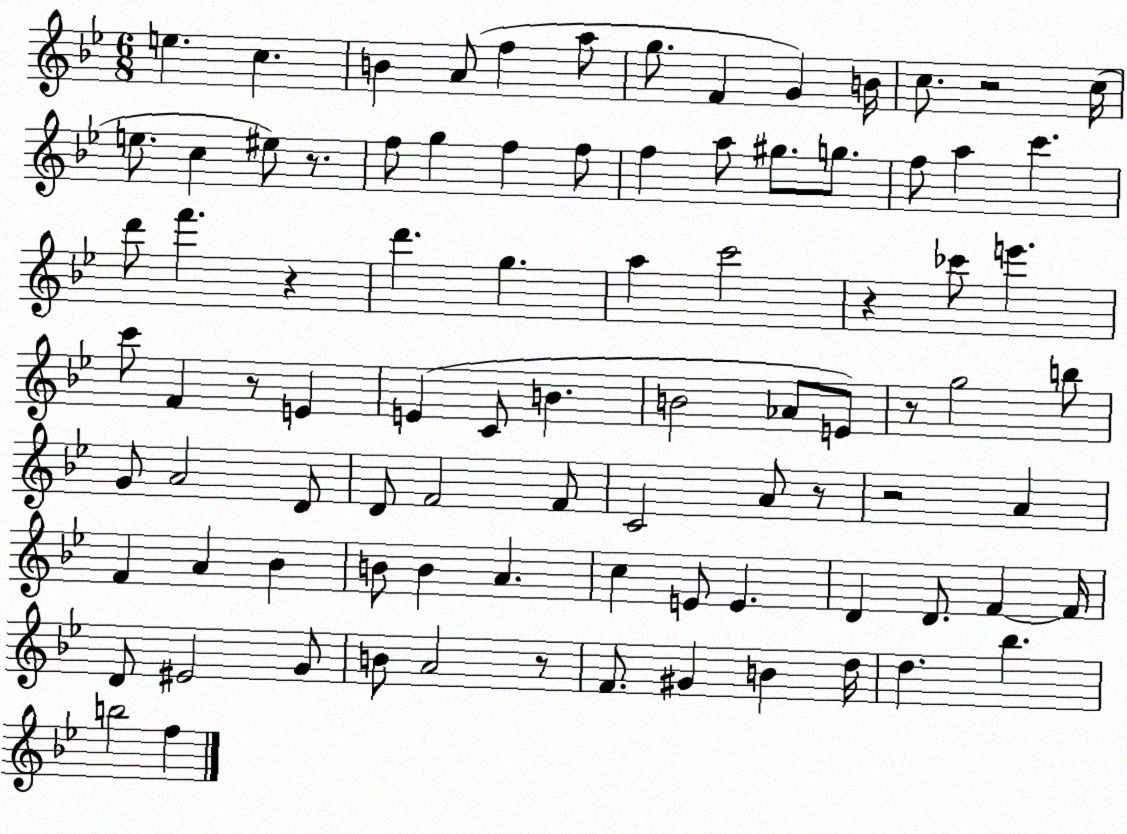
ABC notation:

X:1
T:
M:6/8
L:1/8
K:Bb
=e3 c3 | =B2 (A f2 a | g3/2 F2 G2) =B/2 | c3/2 z4 (c/2 |
=e3/2 c2 ^e) z3/2 | f g2 f2 f | f2 a ^g3/2 =g3/2 | f a2 c'3 |
d' f'3 z2 | d'3 g3 | a2 c'4 | z2 _c' =e'3 |
c' F2 z =E2 | (=E2 C =B3 | =B4 _A =E) | z g4 =b |
G A4 D | D F4 F | C4 A z | z4 A2 |
F2 A2 B2 | =B =B2 A3 | c2 =E =E3 | D2 D3/2 F2- F/2 |
D ^E4 G | =B A4 z | F3/2 ^G2 =B2 d/2 | d3 b3 |
=b4 f2 |]